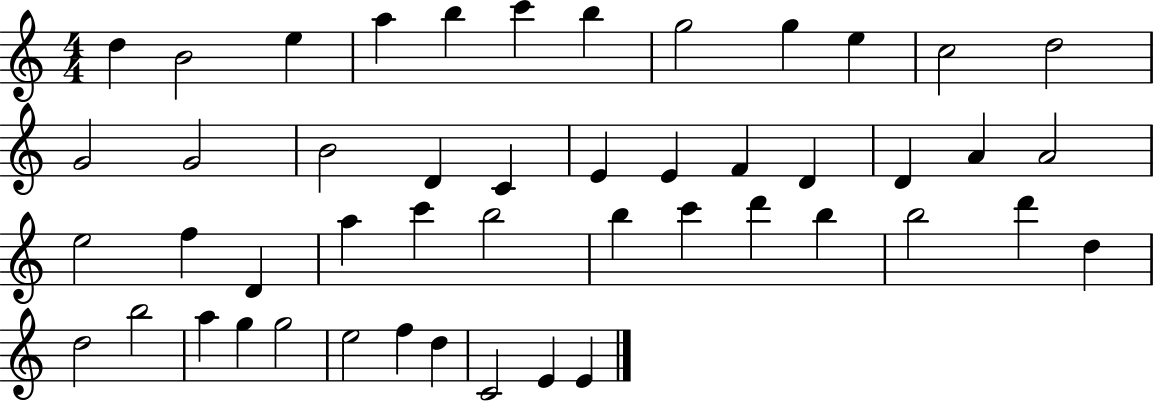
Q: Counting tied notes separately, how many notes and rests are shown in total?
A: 48